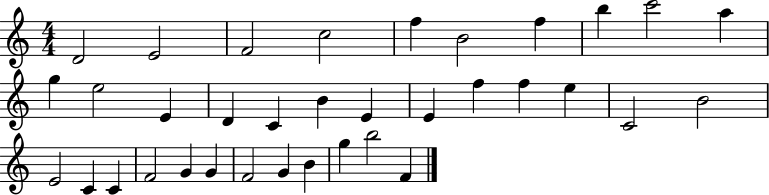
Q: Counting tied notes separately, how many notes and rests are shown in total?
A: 35